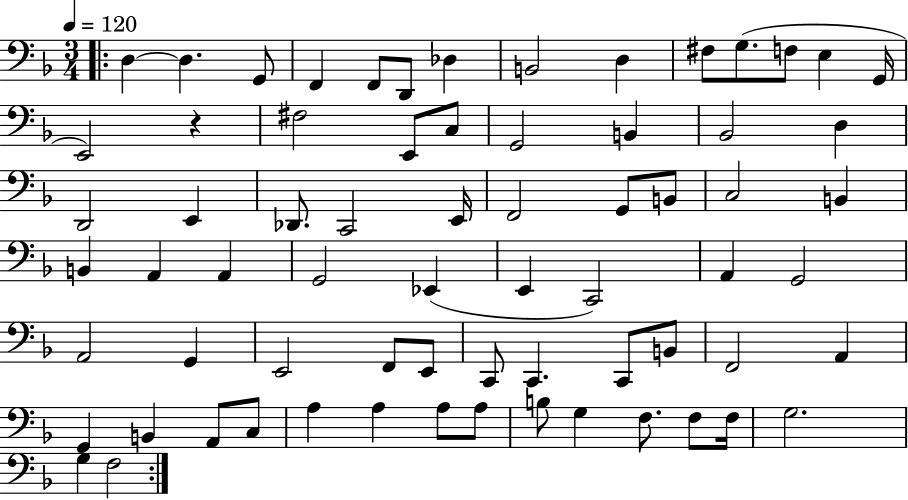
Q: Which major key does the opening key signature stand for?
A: F major